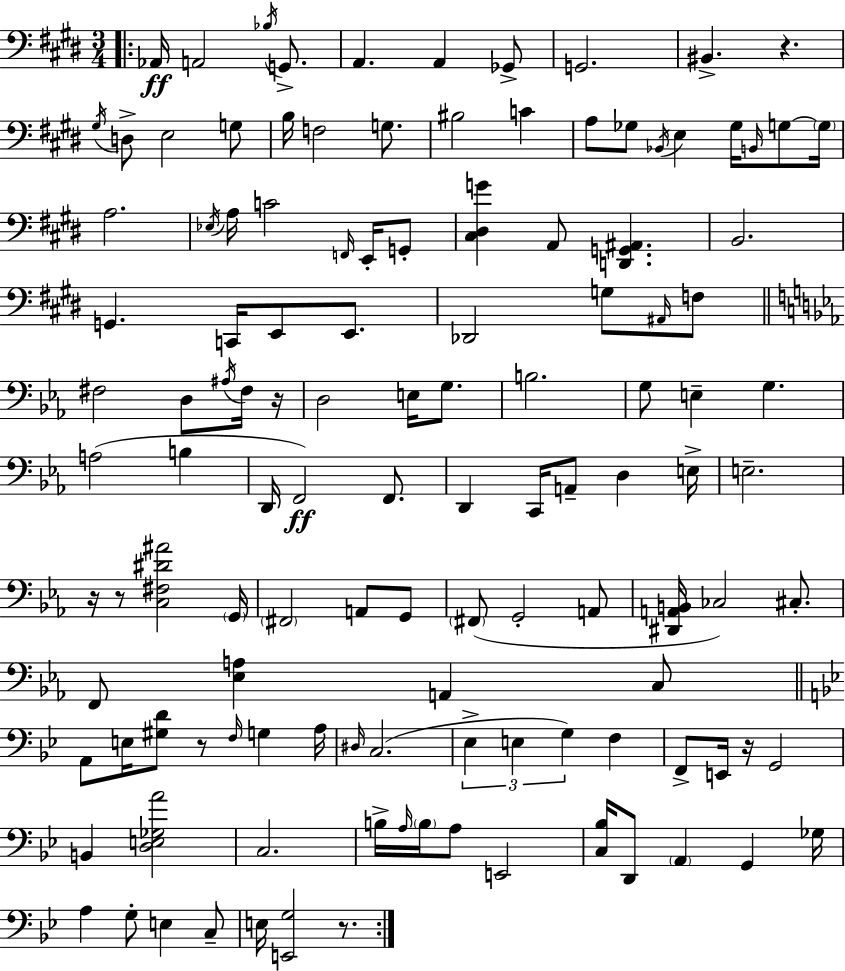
{
  \clef bass
  \numericTimeSignature
  \time 3/4
  \key e \major
  \repeat volta 2 { \bar ".|:" aes,16\ff a,2 \acciaccatura { bes16 } g,8.-> | a,4. a,4 ges,8-> | g,2. | bis,4.-> r4. | \break \acciaccatura { gis16 } d8-> e2 g8 | b16 f2 g8. | bis2 c'4 | a8 ges8 \acciaccatura { bes,16 } e4 ges16 \grace { b,16 } g8~ \parenthesize g16 | \break a2. | \acciaccatura { ees16 } a16 c'2 \grace { f,16 } e,16-. g,8-. | <cis dis g'>4 a,8 <d, g, ais,>4. | b,2. | \break g,4. c,16 e,8 e,8. | des,2 g8 \grace { ais,16 } f8 | \bar "||" \break \key ees \major fis2 d8 \acciaccatura { ais16 } fis16 r16 | d2 e16 g8. | b2. | g8 e4-- g4. | \break a2( b4 | d,16 f,2\ff) f,8. | d,4 c,16 a,8-- d4 e16-> | e2.-- | \break r16 r8 <c fis dis' ais'>2 \parenthesize g,16 | \parenthesize fis,2 a,8 g,8 | \parenthesize fis,8( g,2-. a,8 | <dis, a, b,>16 ces2) cis8.-. | \break f,8 <ees a>4 a,4 c8 | \bar "||" \break \key g \minor a,8 e16 <gis d'>8 r8 \grace { f16 } g4 a16 | \grace { dis16 }( c2. | \tuplet 3/2 { ees4-> e4 g4) } f4 | f,8-> e,16 r16 g,2 | \break b,4 <d e ges a'>2 | c2. | b16-> \grace { a16 } \parenthesize b16 a8 e,2 | <c bes>16 d,8 \parenthesize a,4 g,4 ges16 | \break a4 g8-. e4 c8-- | e16 <e, g>2 r8. | }
}